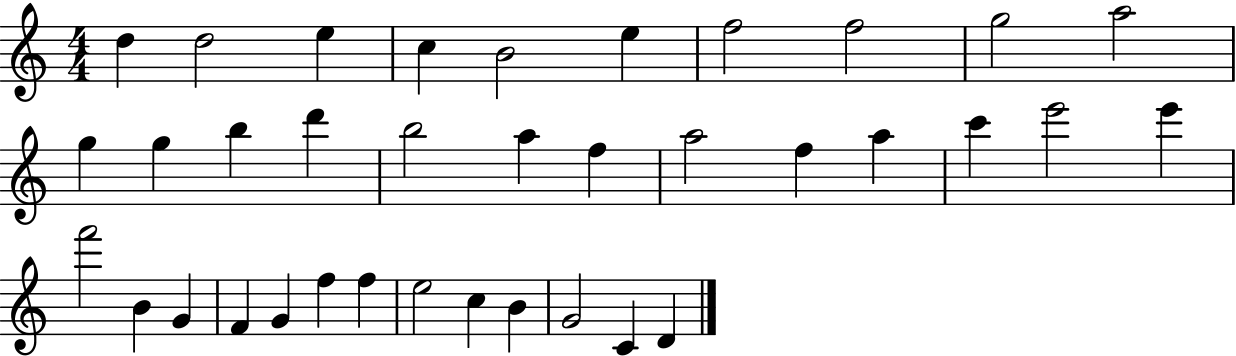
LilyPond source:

{
  \clef treble
  \numericTimeSignature
  \time 4/4
  \key c \major
  d''4 d''2 e''4 | c''4 b'2 e''4 | f''2 f''2 | g''2 a''2 | \break g''4 g''4 b''4 d'''4 | b''2 a''4 f''4 | a''2 f''4 a''4 | c'''4 e'''2 e'''4 | \break f'''2 b'4 g'4 | f'4 g'4 f''4 f''4 | e''2 c''4 b'4 | g'2 c'4 d'4 | \break \bar "|."
}